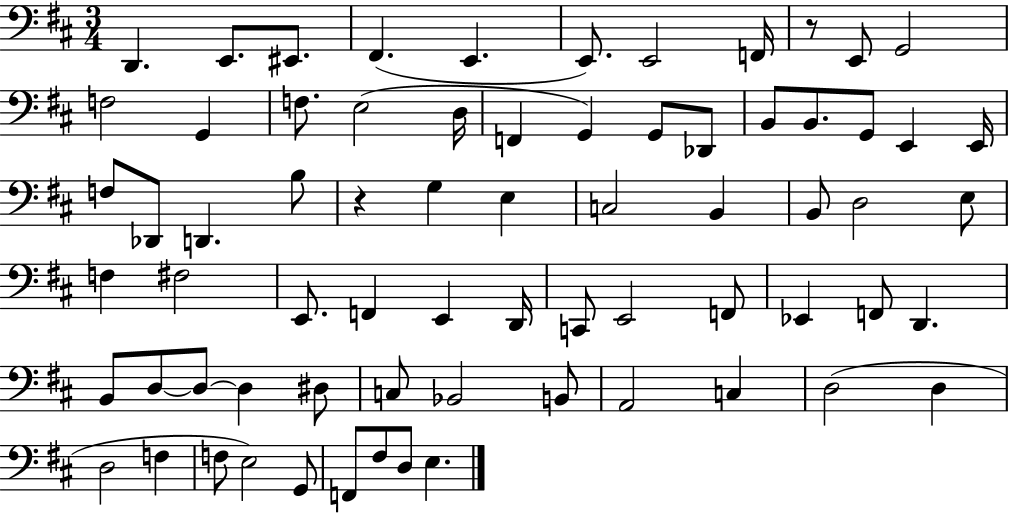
X:1
T:
M:3/4
L:1/8
K:D clef=bass
D,,3 E,,3/2 ^E,,3/2 | (F,,3 E,,3 | E,,3/2) E,,4 =F,,/2 | z E,, G,,4 |
=F,4 G,,2 | =F,3/2 (E,4 D,/2 | =F,,2 G,,2) G,, _D,, | B,, B,,3/2 G,, E,,2 E,,/2 |
=F, _D,, =D,,3 B, | z2 G,2 E,2 | =C,4 B,,2 | B,, D,4 E, |
=F,2 ^F,4 | E,,3/2 =F,,2 E,,2 D,,/2 | =C,, E,,4 =F,, | _E,,2 =F,, D,,3 |
B,, D,- D,- D,2 ^D, | =C, _B,,4 =B,, | A,,4 =C,2 | (D,4 D,2 |
D,4 =F,2 | =F, E,4) G,, | =F,, ^F, D, E,3 |]